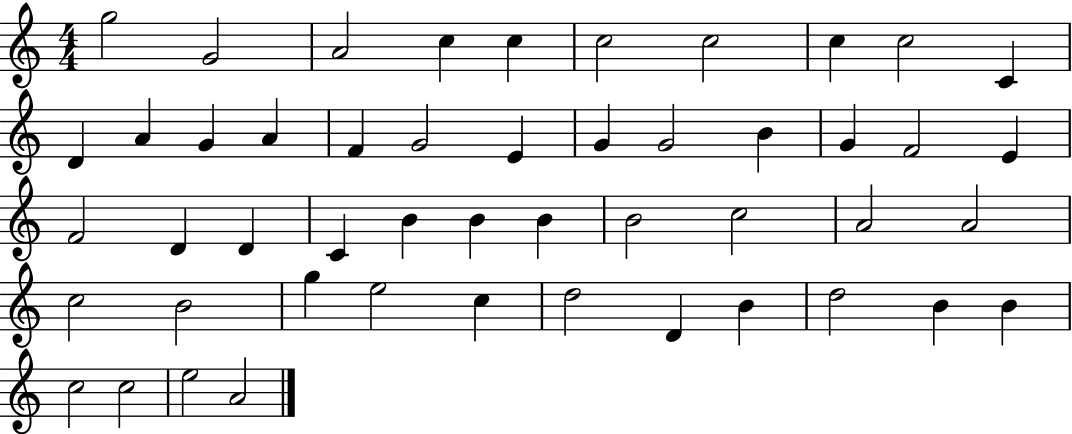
X:1
T:
M:4/4
L:1/8
K:C
g4 G4 | A4 c2 c2 | c4 c4 | c2 c4 C2 |
D2 A2 G2 A2 | F2 G4 E2 | G2 G4 B2 | G2 F4 E2 |
F4 D2 D2 | C2 B2 B2 B2 | B4 c4 | A4 A4 |
c4 B4 | g2 e4 c2 | d4 D2 B2 | d4 B2 B2 |
c4 c4 | e4 A4 |]